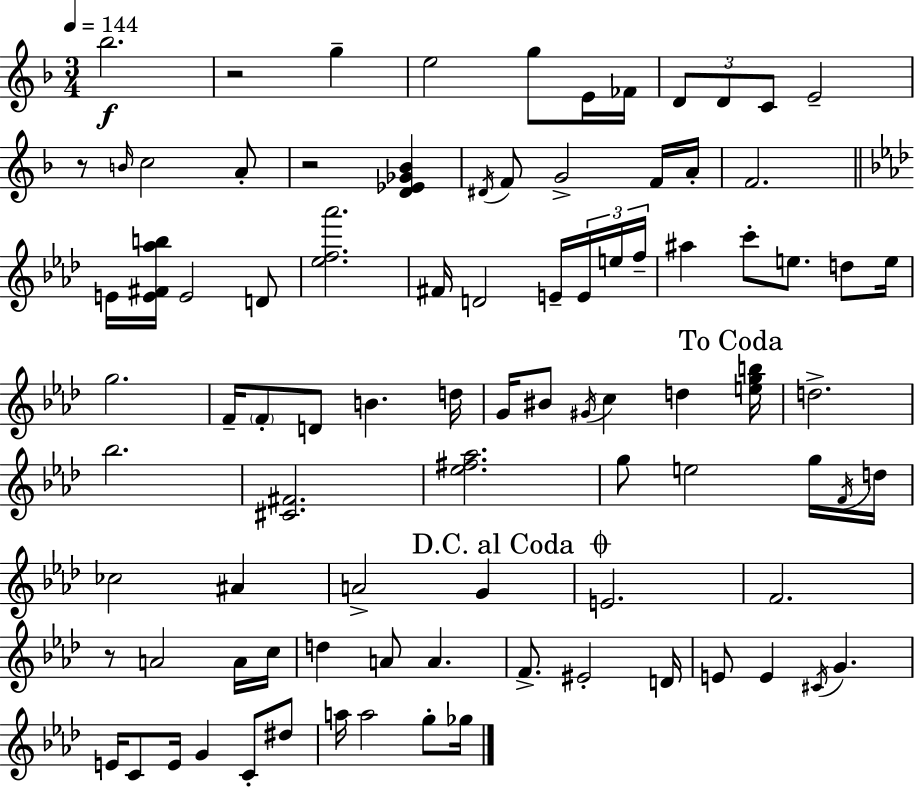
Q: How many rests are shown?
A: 4